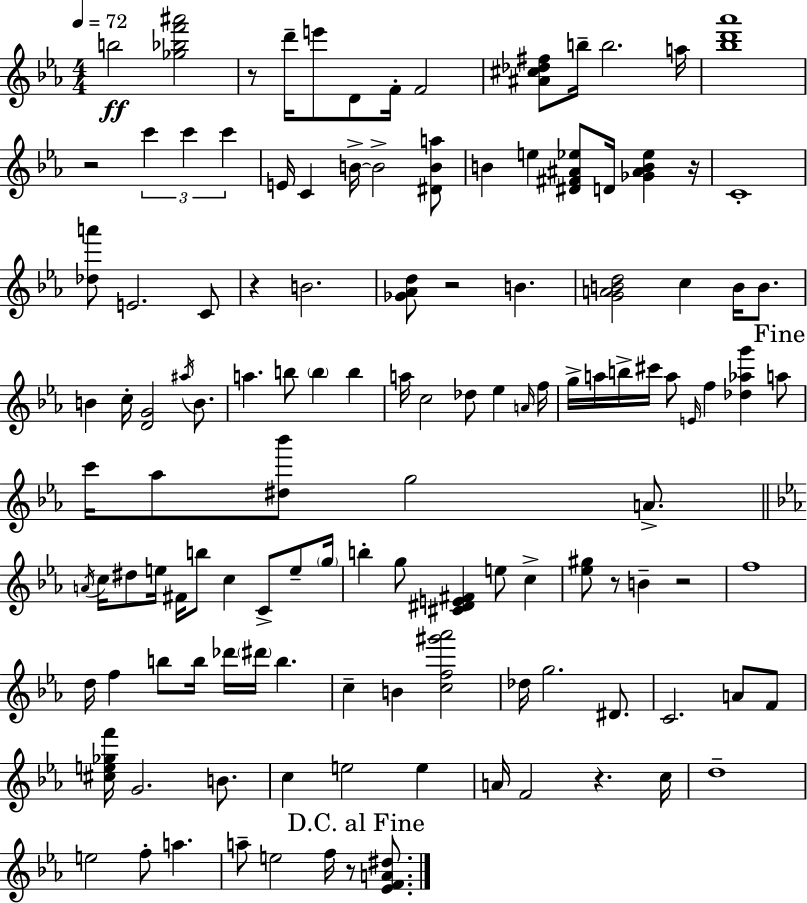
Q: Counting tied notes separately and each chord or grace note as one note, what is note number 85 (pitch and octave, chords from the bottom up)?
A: F5